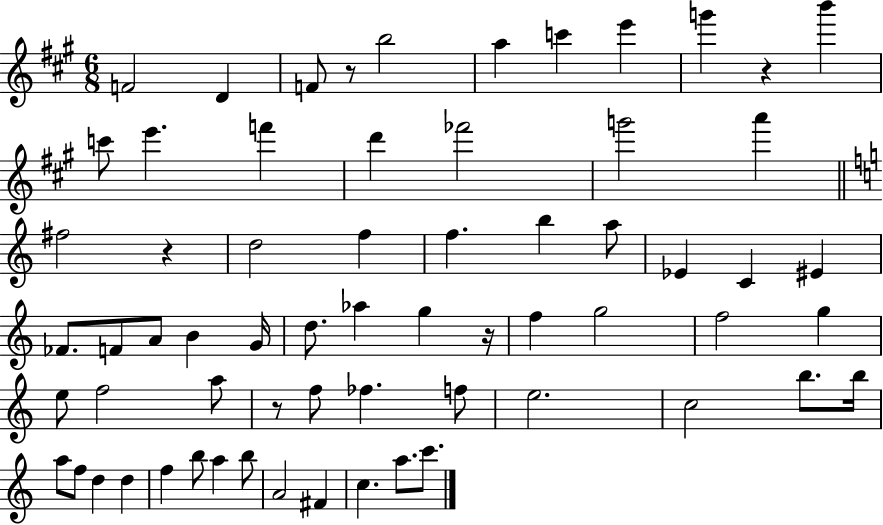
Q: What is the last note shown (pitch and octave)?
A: C6